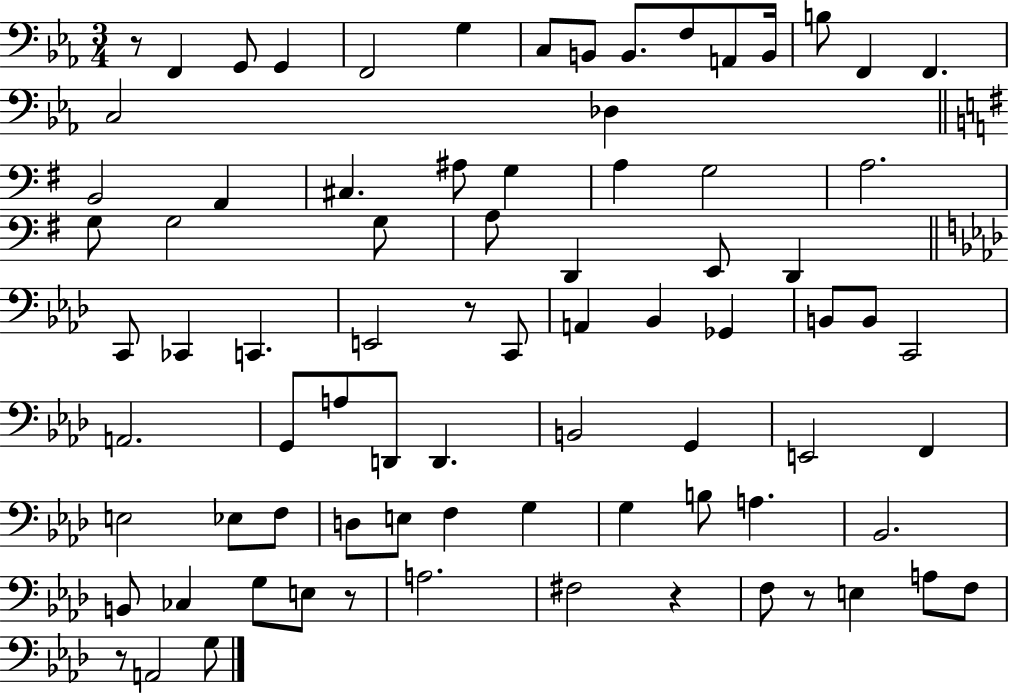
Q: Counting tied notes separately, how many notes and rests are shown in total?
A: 80